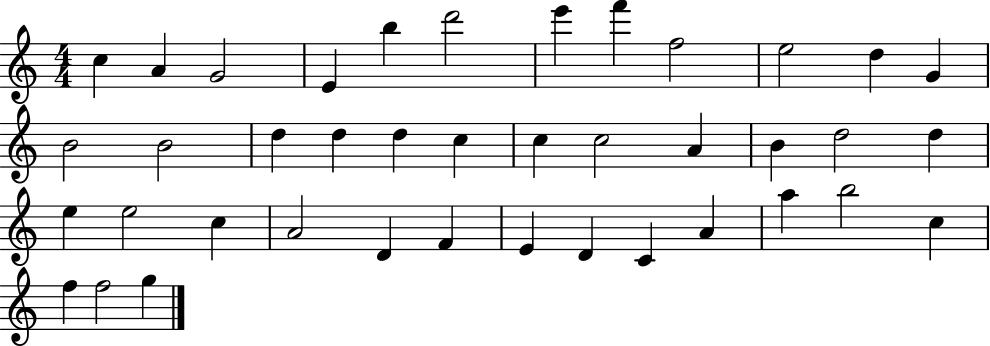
C5/q A4/q G4/h E4/q B5/q D6/h E6/q F6/q F5/h E5/h D5/q G4/q B4/h B4/h D5/q D5/q D5/q C5/q C5/q C5/h A4/q B4/q D5/h D5/q E5/q E5/h C5/q A4/h D4/q F4/q E4/q D4/q C4/q A4/q A5/q B5/h C5/q F5/q F5/h G5/q